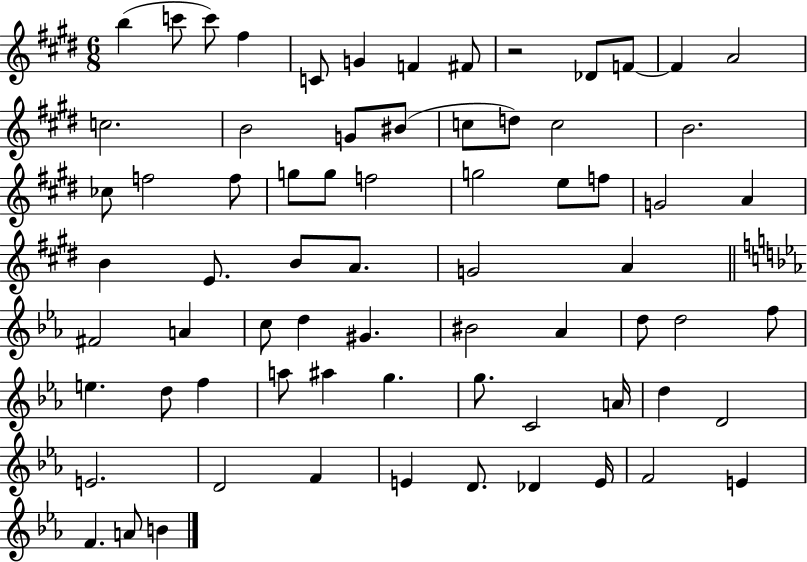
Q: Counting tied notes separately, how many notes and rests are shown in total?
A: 71